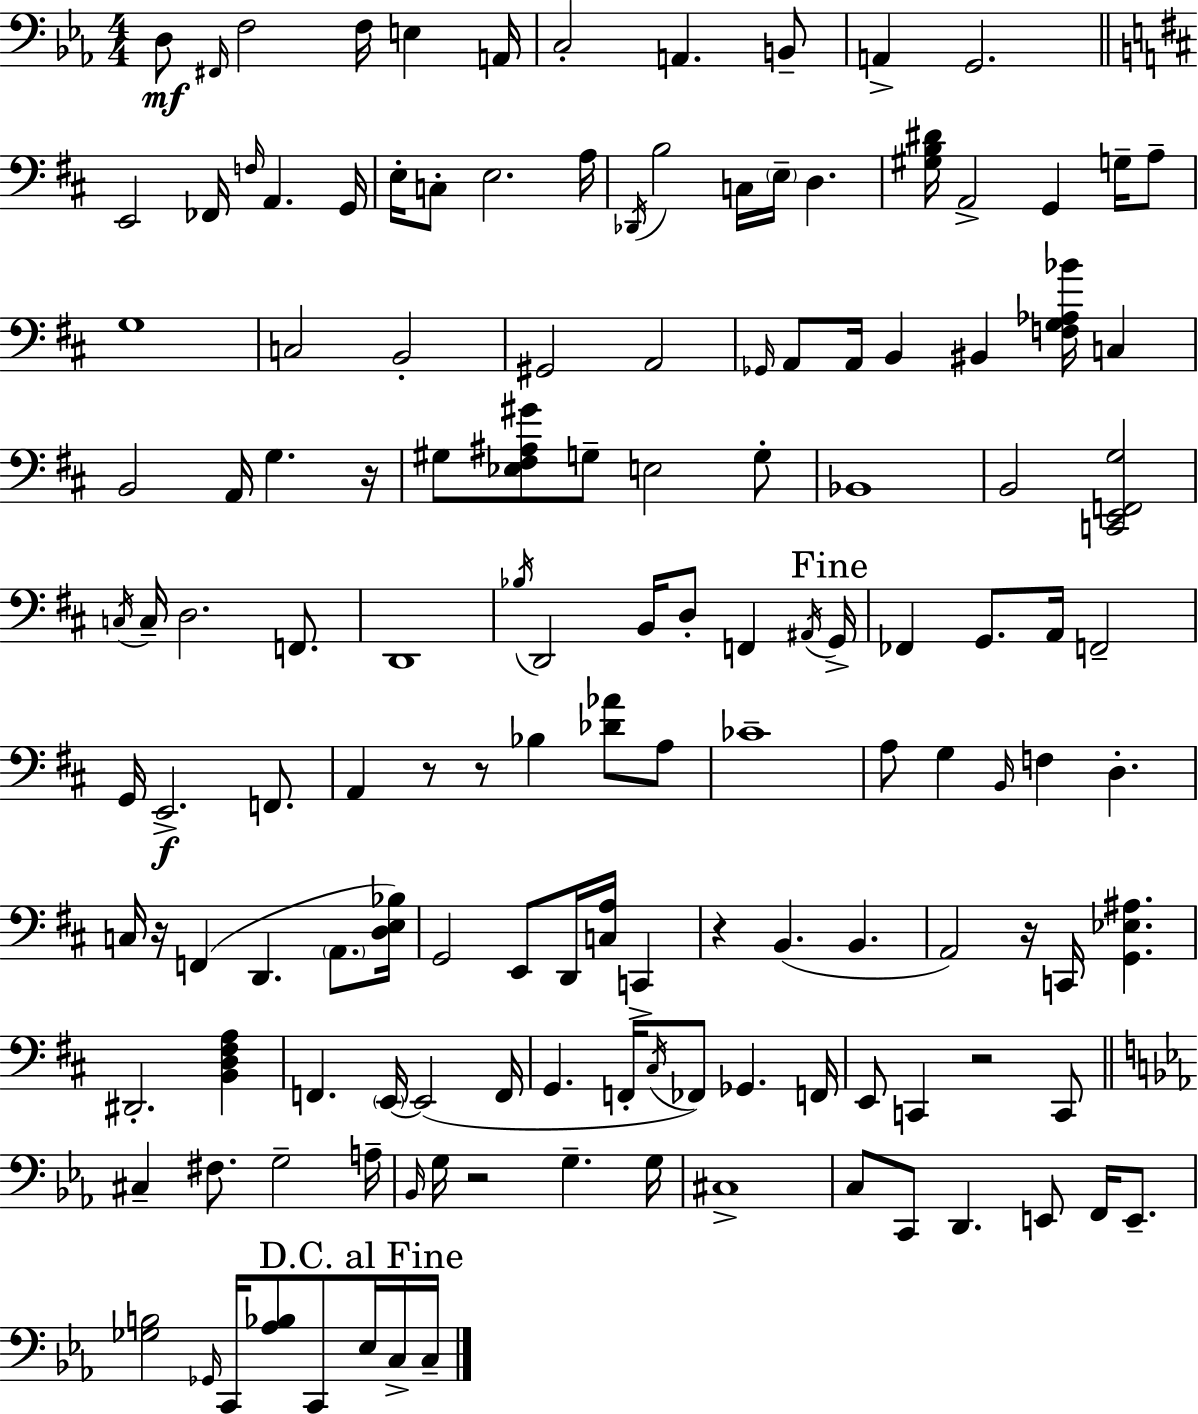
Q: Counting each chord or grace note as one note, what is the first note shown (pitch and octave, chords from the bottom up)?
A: D3